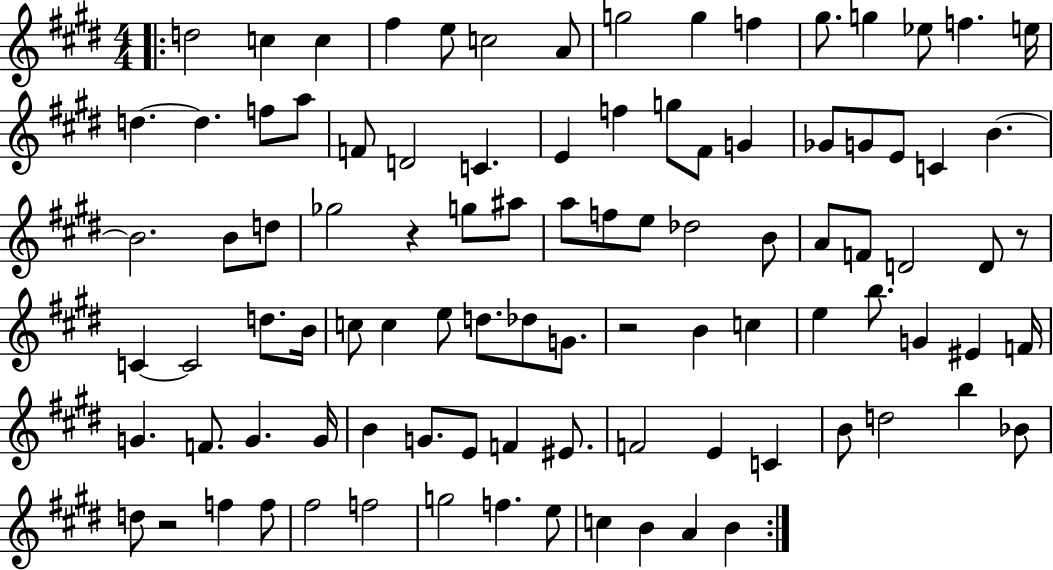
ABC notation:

X:1
T:
M:4/4
L:1/8
K:E
|: =d4 =c2 =c2 | f2 e =c4 A | =g4 =g2 =f2 | g3/2 =g2 _e =f3 =e/2 |
=d3- =d3 =f a | =F =D4 =C3 | E2 =f2 =g ^F =G2 | _G =G E =C2 B3- |
B6 B =d | _g4 z2 =g ^a | a =f e _d4 B | A =F =D4 =D z |
=C2- =C4 =d3/2 B/2 | =c =c2 e =d3/2 _d =G3/2 | z4 B2 =c2 | e2 b3/2 =G2 ^E2 =F/2 |
=G3 =F3/2 =G3 =G/2 | B2 =G3/2 E =F2 ^E3/2 | =F4 E2 =C2 | B =d4 b2 _B |
=d z4 =f2 =f | f4 =f4 | =g4 =f3 e | =c2 B2 A2 B2 :|